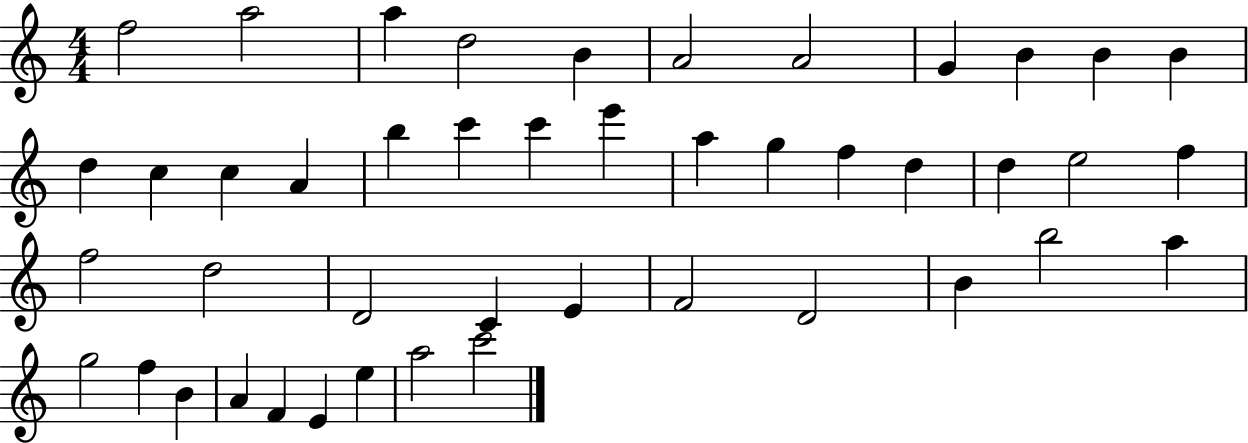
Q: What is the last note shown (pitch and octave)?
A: C6